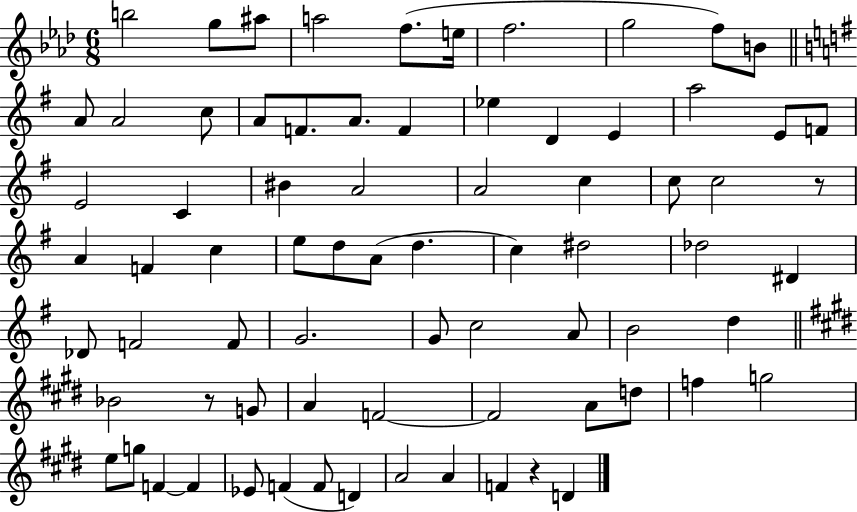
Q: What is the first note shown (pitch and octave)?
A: B5